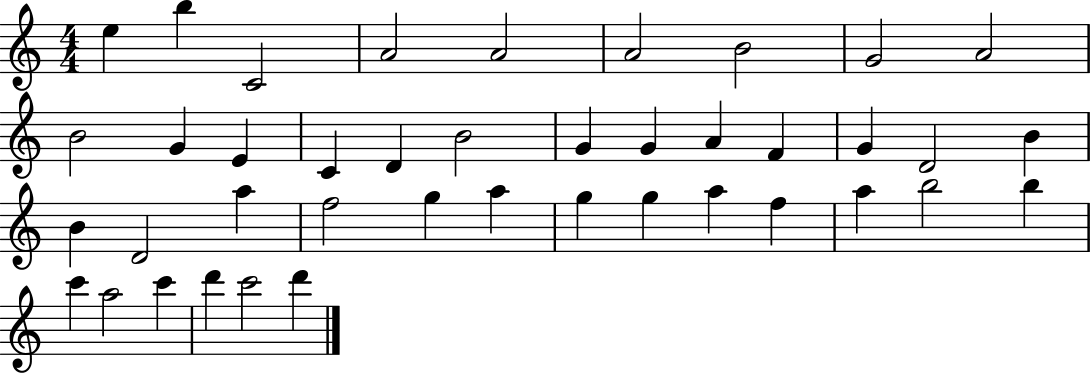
{
  \clef treble
  \numericTimeSignature
  \time 4/4
  \key c \major
  e''4 b''4 c'2 | a'2 a'2 | a'2 b'2 | g'2 a'2 | \break b'2 g'4 e'4 | c'4 d'4 b'2 | g'4 g'4 a'4 f'4 | g'4 d'2 b'4 | \break b'4 d'2 a''4 | f''2 g''4 a''4 | g''4 g''4 a''4 f''4 | a''4 b''2 b''4 | \break c'''4 a''2 c'''4 | d'''4 c'''2 d'''4 | \bar "|."
}